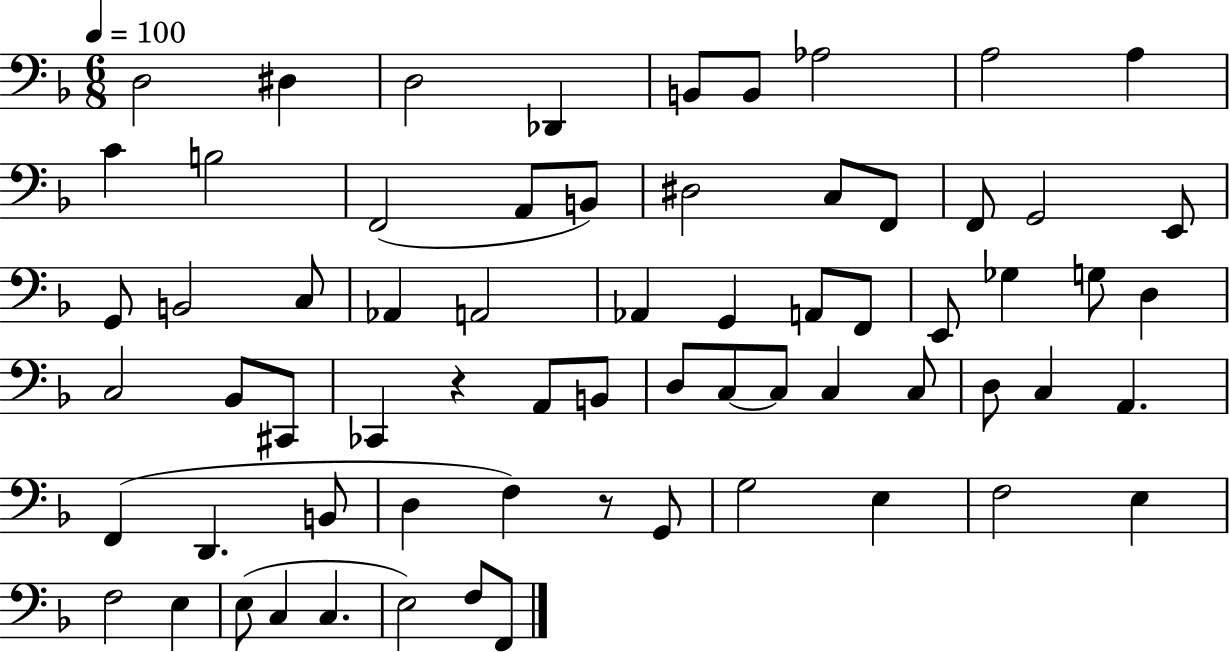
D3/h D#3/q D3/h Db2/q B2/e B2/e Ab3/h A3/h A3/q C4/q B3/h F2/h A2/e B2/e D#3/h C3/e F2/e F2/e G2/h E2/e G2/e B2/h C3/e Ab2/q A2/h Ab2/q G2/q A2/e F2/e E2/e Gb3/q G3/e D3/q C3/h Bb2/e C#2/e Cb2/q R/q A2/e B2/e D3/e C3/e C3/e C3/q C3/e D3/e C3/q A2/q. F2/q D2/q. B2/e D3/q F3/q R/e G2/e G3/h E3/q F3/h E3/q F3/h E3/q E3/e C3/q C3/q. E3/h F3/e F2/e